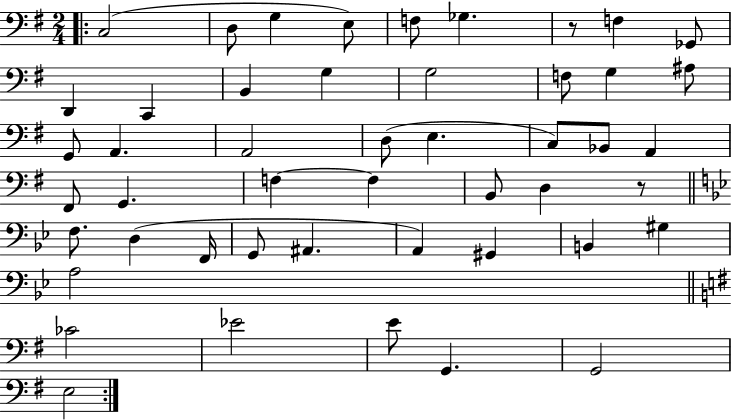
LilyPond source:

{
  \clef bass
  \numericTimeSignature
  \time 2/4
  \key g \major
  \repeat volta 2 { \bar ".|:" c2( | d8 g4 e8) | f8 ges4. | r8 f4 ges,8 | \break d,4 c,4 | b,4 g4 | g2 | f8 g4 ais8 | \break g,8 a,4. | a,2 | d8( e4. | c8) bes,8 a,4 | \break fis,8 g,4. | f4~ f4 | b,8 d4 r8 | \bar "||" \break \key bes \major f8. d4( f,16 | g,8 ais,4. | a,4) gis,4 | b,4 gis4 | \break a2 | \bar "||" \break \key e \minor ces'2 | ees'2 | e'8 g,4. | g,2 | \break e2 | }
}